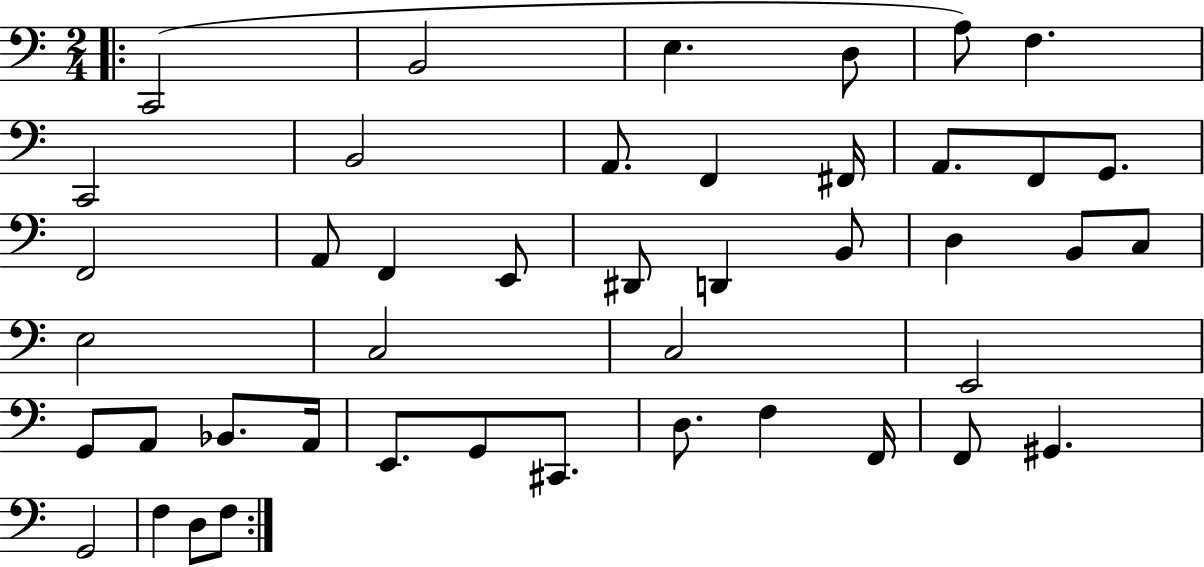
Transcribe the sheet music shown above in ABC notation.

X:1
T:
M:2/4
L:1/8
K:C clef=bass
|: (C,,4 | B,,4 | E,3 D, | A,) F,3 |
C,,4 | B,,4 | A,,3/2 F,,2 ^F,,/2 | A,,3/2 F,, G,,3/2 |
F,,4 | A,, F,,2 E,, | ^D,, =D,,2 B,, | D,2 B,, C, |
E,4 | C,4 | C,4 | E,,4 |
G,, A,, _B,,3/2 A,,/2 | E,,3/2 G,, ^C,,3/2 | D,3/2 F,2 F,,/2 | F,, ^G,,3 |
G,,4 | F,2 D, F, :|